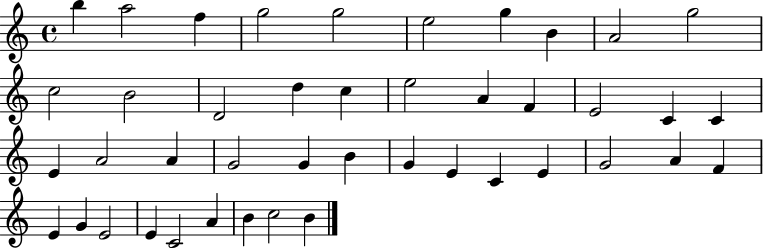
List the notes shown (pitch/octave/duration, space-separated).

B5/q A5/h F5/q G5/h G5/h E5/h G5/q B4/q A4/h G5/h C5/h B4/h D4/h D5/q C5/q E5/h A4/q F4/q E4/h C4/q C4/q E4/q A4/h A4/q G4/h G4/q B4/q G4/q E4/q C4/q E4/q G4/h A4/q F4/q E4/q G4/q E4/h E4/q C4/h A4/q B4/q C5/h B4/q